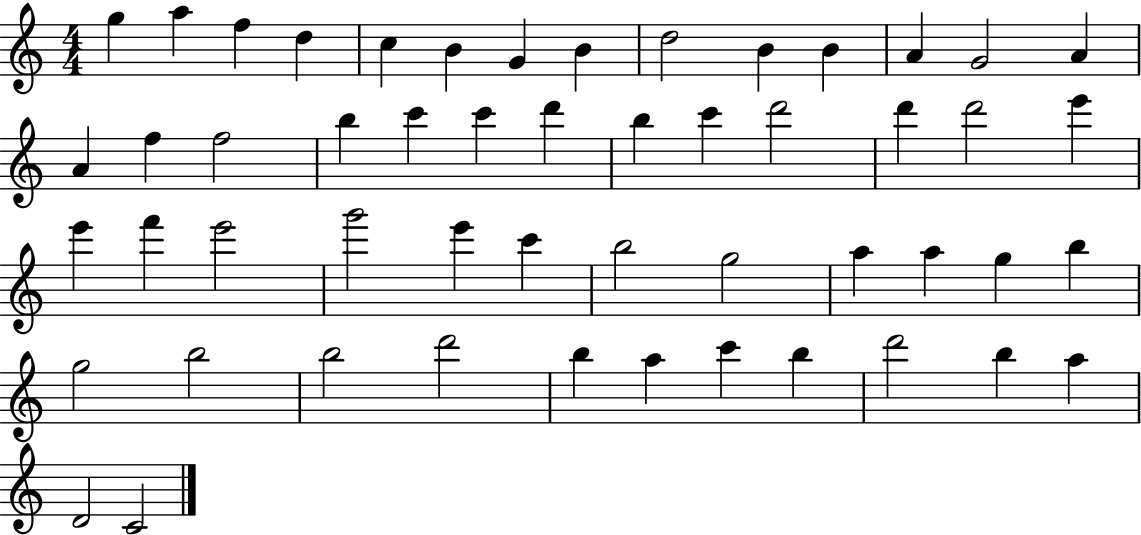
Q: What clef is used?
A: treble